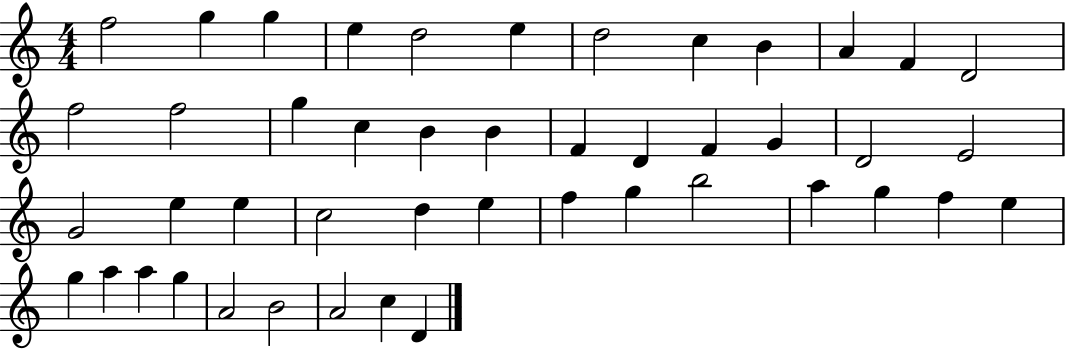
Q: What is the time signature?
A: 4/4